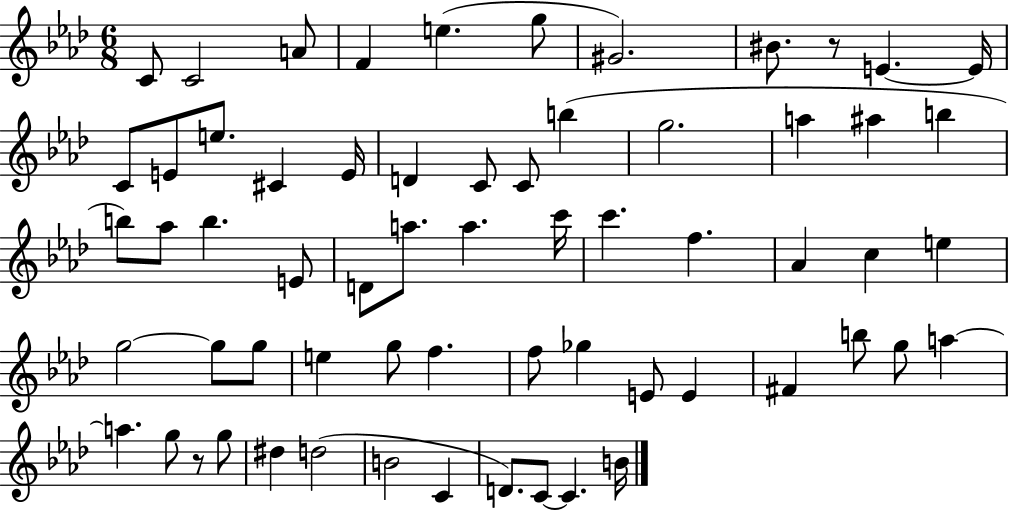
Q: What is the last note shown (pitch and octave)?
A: B4